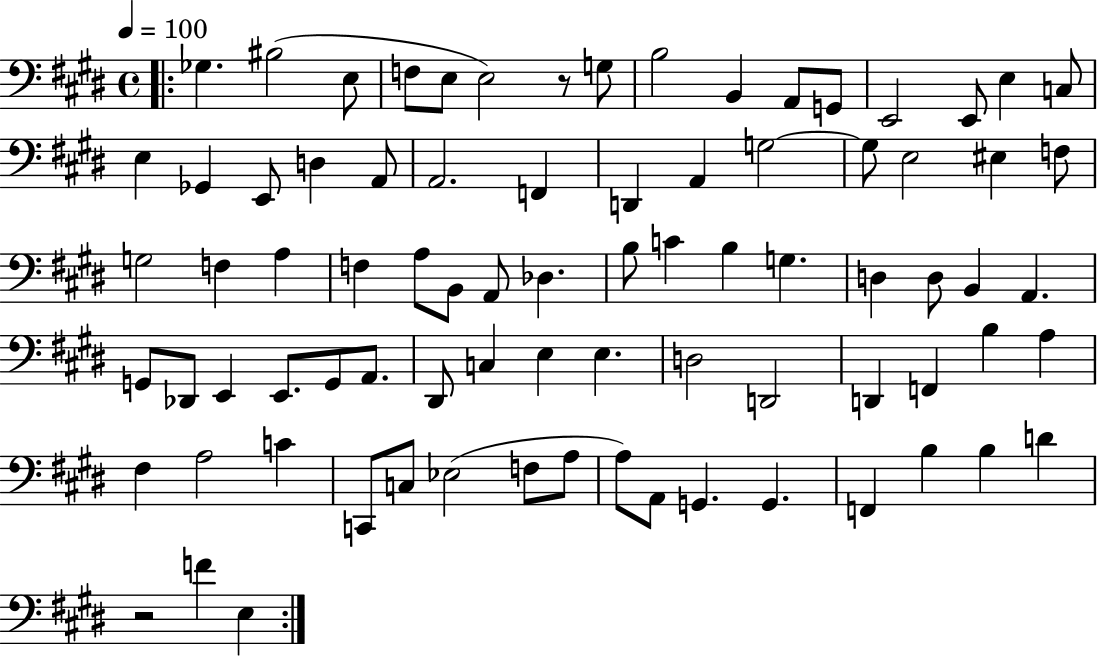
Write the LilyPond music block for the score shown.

{
  \clef bass
  \time 4/4
  \defaultTimeSignature
  \key e \major
  \tempo 4 = 100
  \repeat volta 2 { \bar ".|:" ges4. bis2( e8 | f8 e8 e2) r8 g8 | b2 b,4 a,8 g,8 | e,2 e,8 e4 c8 | \break e4 ges,4 e,8 d4 a,8 | a,2. f,4 | d,4 a,4 g2~ | g8 e2 eis4 f8 | \break g2 f4 a4 | f4 a8 b,8 a,8 des4. | b8 c'4 b4 g4. | d4 d8 b,4 a,4. | \break g,8 des,8 e,4 e,8. g,8 a,8. | dis,8 c4 e4 e4. | d2 d,2 | d,4 f,4 b4 a4 | \break fis4 a2 c'4 | c,8 c8 ees2( f8 a8 | a8) a,8 g,4. g,4. | f,4 b4 b4 d'4 | \break r2 f'4 e4 | }
}